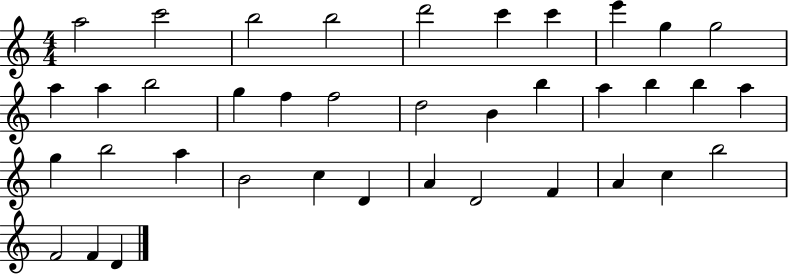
A5/h C6/h B5/h B5/h D6/h C6/q C6/q E6/q G5/q G5/h A5/q A5/q B5/h G5/q F5/q F5/h D5/h B4/q B5/q A5/q B5/q B5/q A5/q G5/q B5/h A5/q B4/h C5/q D4/q A4/q D4/h F4/q A4/q C5/q B5/h F4/h F4/q D4/q